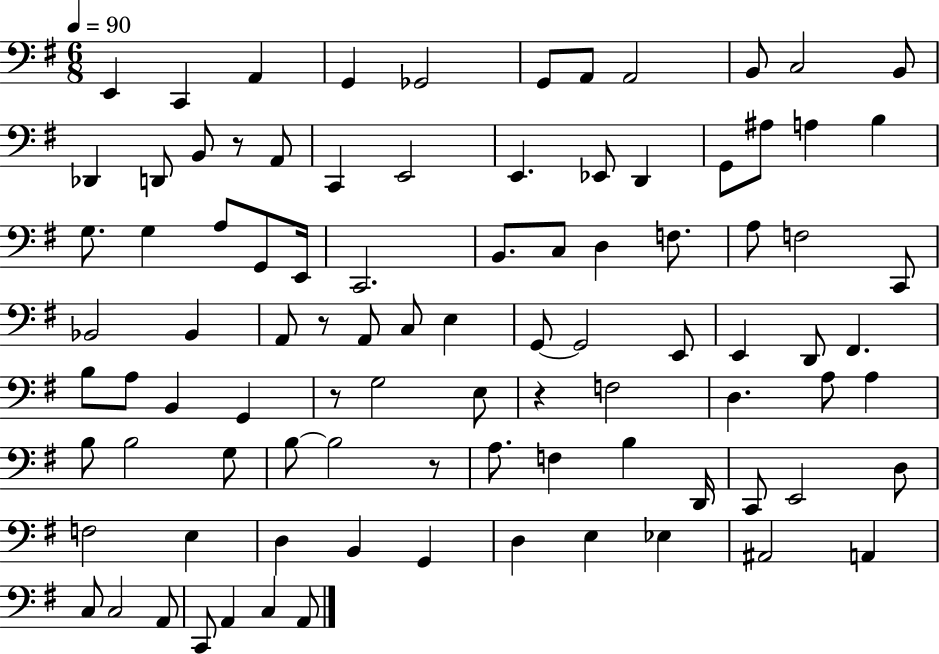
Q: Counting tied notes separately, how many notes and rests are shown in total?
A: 93